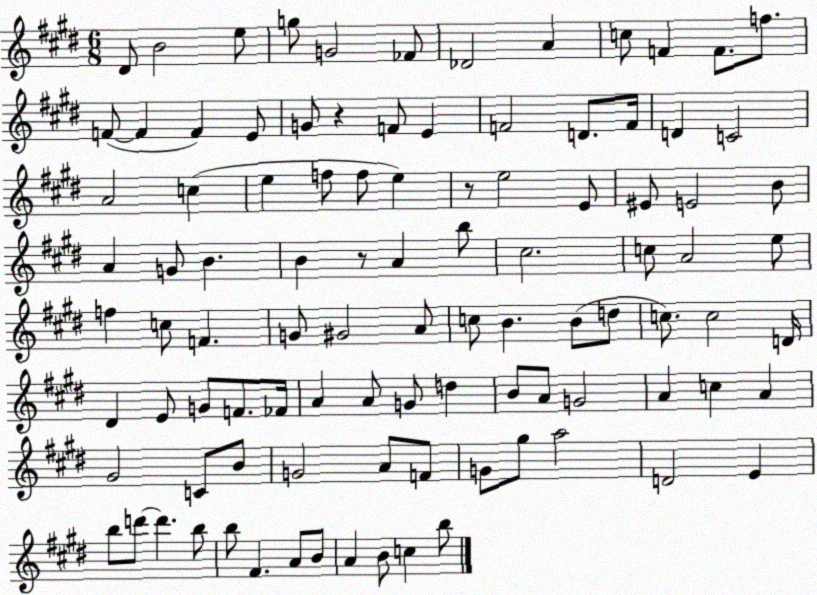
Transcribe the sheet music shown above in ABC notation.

X:1
T:
M:6/8
L:1/8
K:E
D B4 e | =g =G4 _F | _D4 A2 | =c =F2 =F3/2 =f3/2 |
(=F- =F2 =F2) E | =G z2 =F E2 | =F4 =D3/2 =F/2 | =D2 =C4 |
A4 (=c2 | e2 =f =f e2) | z e4 E | ^E =E4 B |
A2 =G B3 | B2 z A2 b | c6 | =c A4 e |
=f2 =c =F3 | =G ^G4 A | =c B3 (B =d | =c3/2) =c4 =D/2 |
D2 E =G =F3/2 _F/2 | A2 A =G =d2 | B A =G4 | A2 =c2 A2 |
G4 =C B | =G4 A =F | =G ^g a4 | =D4 E2 |
b =d'- =d'3 b | b F3 A B | A2 B =c2 b |]